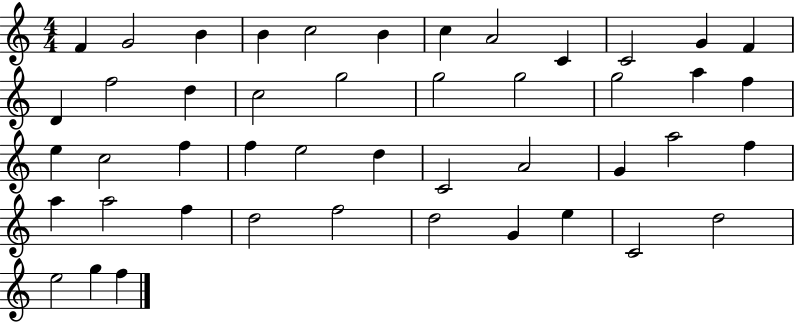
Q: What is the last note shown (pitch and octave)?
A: F5